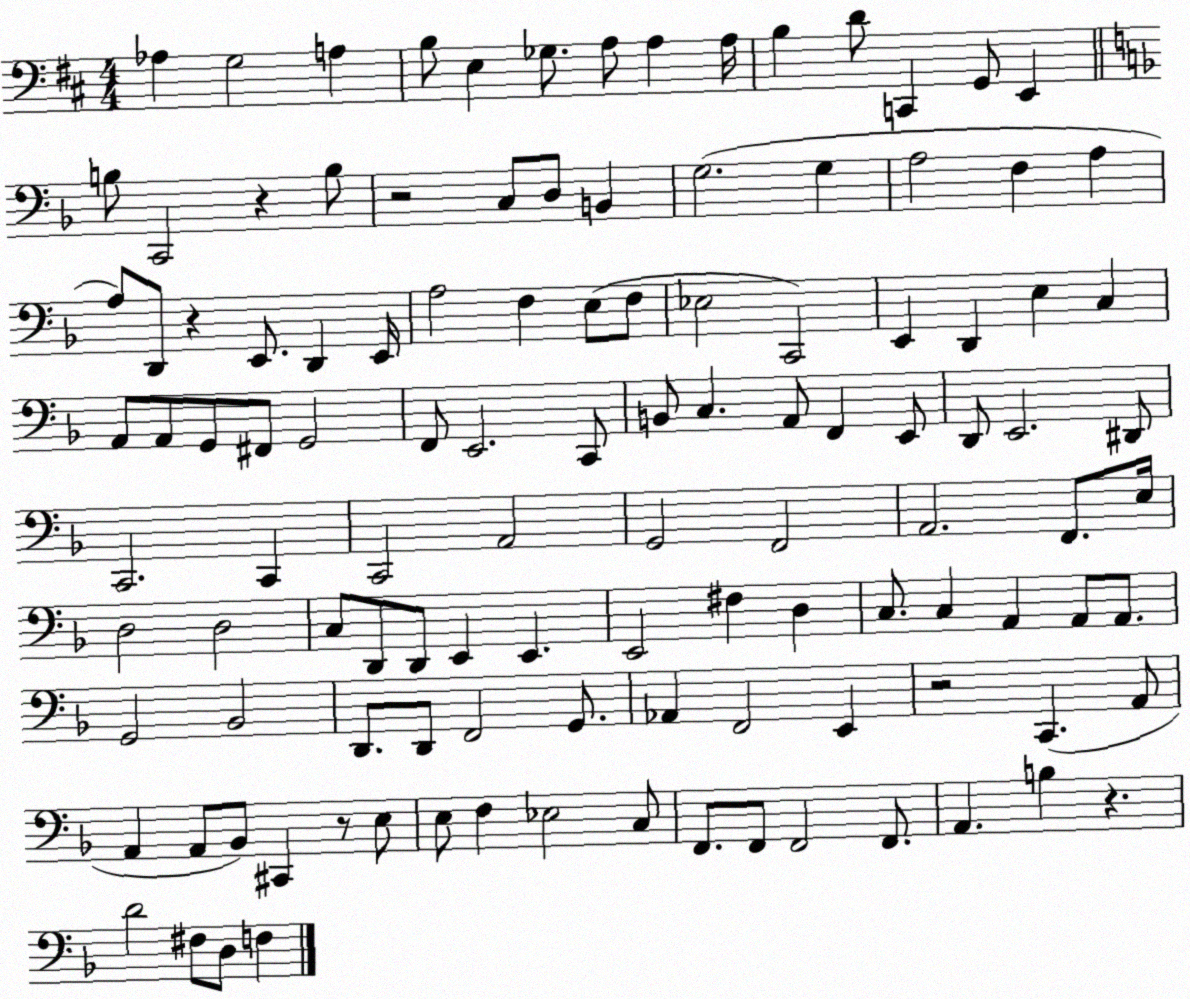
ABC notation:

X:1
T:
M:4/4
L:1/8
K:D clef=bass
_A,2 G,4 =A,2 | B, E,2 _G,3/2 A, A,2 A,/2 | B,2 D =C,,2 G,, E,,2 ||
K:F clef=bass
=B, C,,4 z2 =B, | z4 C, D, =B,,2 | (G,6 G,2 | A,4 F,2 A,2 |
A,) D,, z2 E,,3/2 D,,2 E,,/2 | A,4 F,2 (E, F, | _E,4 C,,4) | E,,2 D,,2 E,2 C,2 |
A,, A,, G,, ^F,, G,,4 | F,, E,,6 C,, | =B,, C,3 A,, F,,2 E,, | D,, E,,6 ^D,, |
C,,6 C,,2 | C,,4 A,,4 | G,,4 F,,4 | A,,6 F,,3/2 E,/2 |
D,4 D,4 | C, D,, D,, E,,2 E,,3 | E,,4 ^F,2 D,2 | C,3/2 C,2 A,,2 A,, A,,3/2 |
G,,4 B,,4 | D,,3/2 D,, F,,4 G,,3/2 | _A,,2 F,,4 E,,2 | z4 (C,,3 A,, |
A,,2 A,, B,,) ^C,,2 z E, | E, F,2 _E,4 C, | F,,3/2 F,, F,,4 F,,3/2 | A,,3 =B,2 z3 |
D4 ^F, D, =F,2 |]